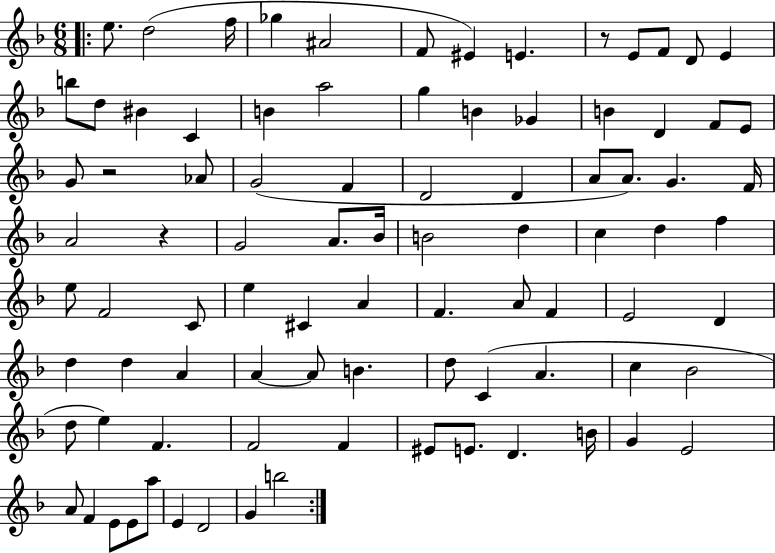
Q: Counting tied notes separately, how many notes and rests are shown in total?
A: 89